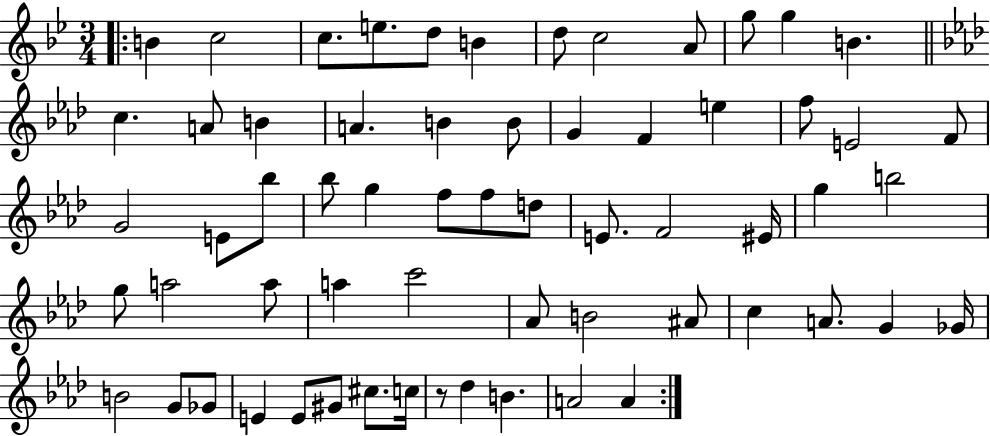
{
  \clef treble
  \numericTimeSignature
  \time 3/4
  \key bes \major
  \repeat volta 2 { \bar ".|:" b'4 c''2 | c''8. e''8. d''8 b'4 | d''8 c''2 a'8 | g''8 g''4 b'4. | \break \bar "||" \break \key f \minor c''4. a'8 b'4 | a'4. b'4 b'8 | g'4 f'4 e''4 | f''8 e'2 f'8 | \break g'2 e'8 bes''8 | bes''8 g''4 f''8 f''8 d''8 | e'8. f'2 eis'16 | g''4 b''2 | \break g''8 a''2 a''8 | a''4 c'''2 | aes'8 b'2 ais'8 | c''4 a'8. g'4 ges'16 | \break b'2 g'8 ges'8 | e'4 e'8 gis'8 cis''8. c''16 | r8 des''4 b'4. | a'2 a'4 | \break }
}